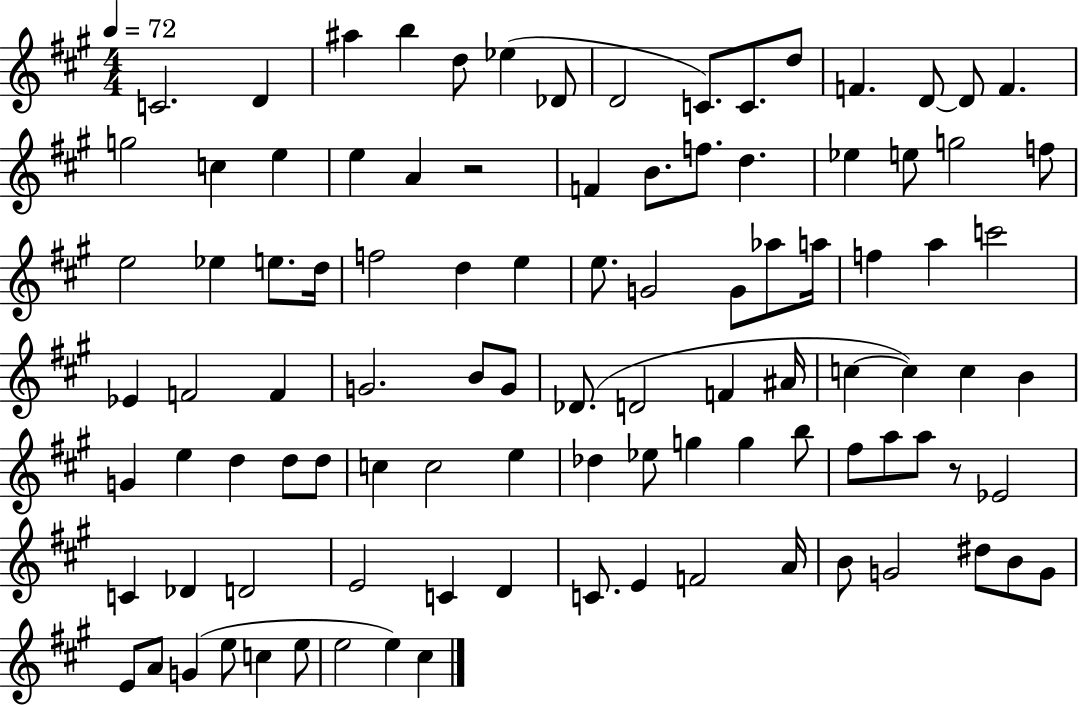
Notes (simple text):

C4/h. D4/q A#5/q B5/q D5/e Eb5/q Db4/e D4/h C4/e. C4/e. D5/e F4/q. D4/e D4/e F4/q. G5/h C5/q E5/q E5/q A4/q R/h F4/q B4/e. F5/e. D5/q. Eb5/q E5/e G5/h F5/e E5/h Eb5/q E5/e. D5/s F5/h D5/q E5/q E5/e. G4/h G4/e Ab5/e A5/s F5/q A5/q C6/h Eb4/q F4/h F4/q G4/h. B4/e G4/e Db4/e. D4/h F4/q A#4/s C5/q C5/q C5/q B4/q G4/q E5/q D5/q D5/e D5/e C5/q C5/h E5/q Db5/q Eb5/e G5/q G5/q B5/e F#5/e A5/e A5/e R/e Eb4/h C4/q Db4/q D4/h E4/h C4/q D4/q C4/e. E4/q F4/h A4/s B4/e G4/h D#5/e B4/e G4/e E4/e A4/e G4/q E5/e C5/q E5/e E5/h E5/q C#5/q